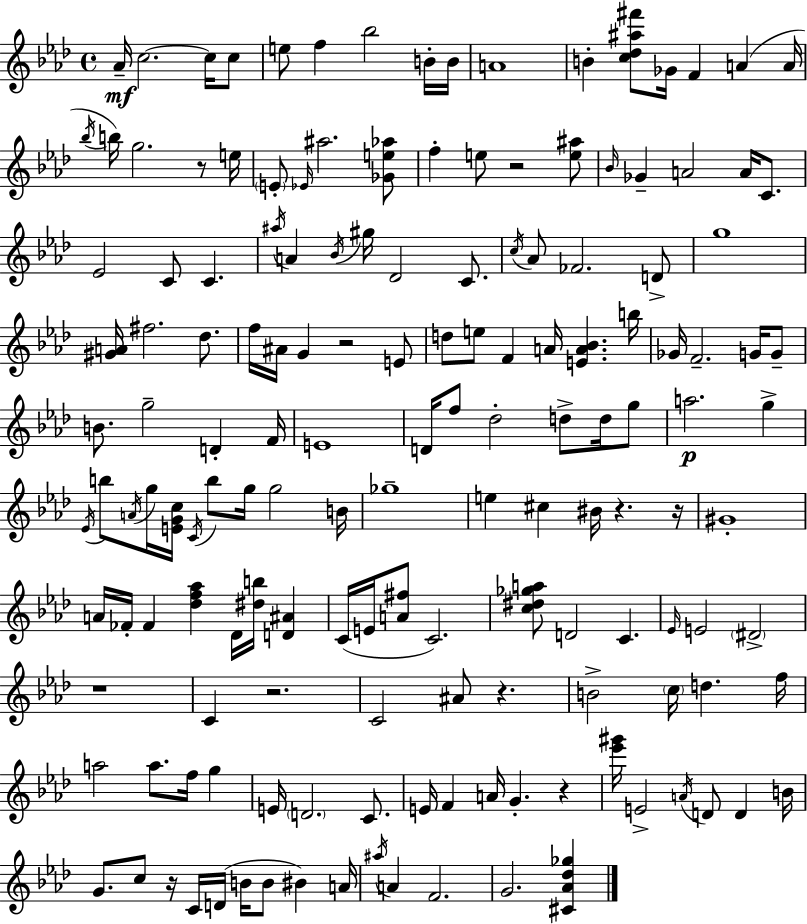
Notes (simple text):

Ab4/s C5/h. C5/s C5/e E5/e F5/q Bb5/h B4/s B4/s A4/w B4/q [C5,Db5,A#5,F#6]/e Gb4/s F4/q A4/q A4/s {Bb5/s} B5/s G5/h. R/e E5/s E4/e {Eb4/s} A#5/h. [Gb4,E5,Ab5]/e F5/q E5/e R/h [E5,A#5]/e {Bb4/s} Gb4/q A4/h A4/s C4/e. Eb4/h C4/e C4/q. {A#5/s} A4/q {Bb4/s} G#5/s Db4/h C4/e. {C5/s} Ab4/e Fb4/h. D4/e G5/w [G#4,A4]/s F#5/h. Db5/e. F5/s A#4/s G4/q R/h E4/e D5/e E5/e F4/q A4/s [E4,A4,Bb4]/q. B5/s Gb4/s F4/h. G4/s G4/e B4/e. G5/h D4/q F4/s E4/w D4/s F5/e Db5/h D5/e D5/s G5/e A5/h. G5/q {Eb4/s} B5/e {A4/s} G5/s [E4,G4,C5]/s {C4/s} B5/e G5/s G5/h B4/s Gb5/w E5/q C#5/q B#4/s R/q. R/s G#4/w A4/s Fb4/s Fb4/q [Db5,F5,Ab5]/q Db4/s [D#5,B5]/s [D4,A#4]/q C4/s E4/s [A4,F#5]/e C4/h. [C5,D#5,Gb5,A5]/e D4/h C4/q. {Eb4/s} E4/h D#4/h R/w C4/q R/h. C4/h A#4/e R/q. B4/h C5/s D5/q. F5/s A5/h A5/e. F5/s G5/q E4/s D4/h. C4/e. E4/s F4/q A4/s G4/q. R/q [Eb6,G#6]/s E4/h {A4/s} D4/e D4/q B4/s G4/e. C5/e R/s C4/s D4/s B4/s B4/e B#4/q A4/s {A#5/s} A4/q F4/h. G4/h. [C#4,Ab4,Db5,Gb5]/q